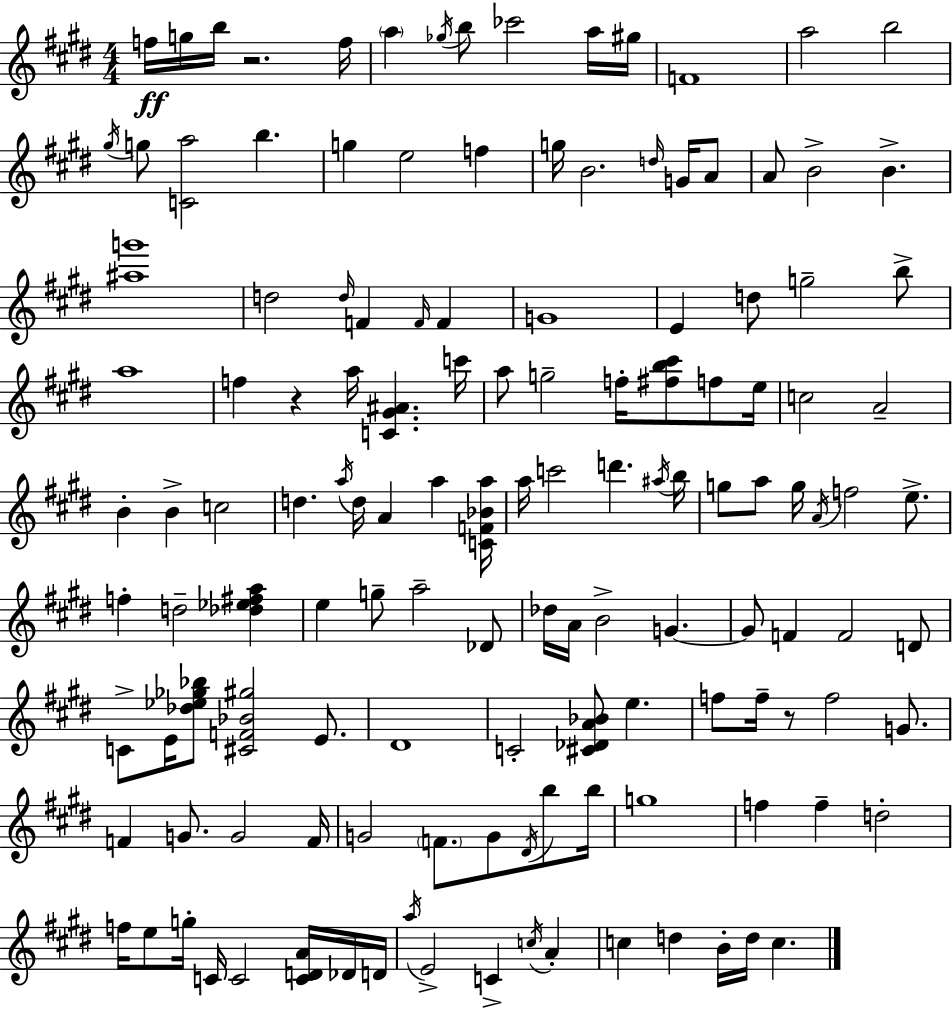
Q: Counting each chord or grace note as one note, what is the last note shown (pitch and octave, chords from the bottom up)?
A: C5